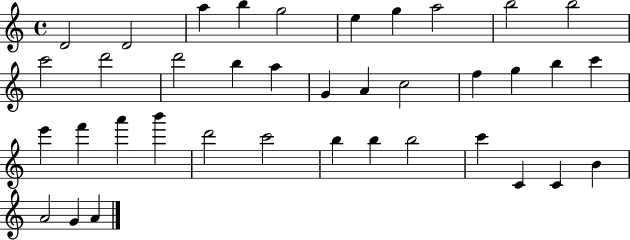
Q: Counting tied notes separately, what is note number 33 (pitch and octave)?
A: C4